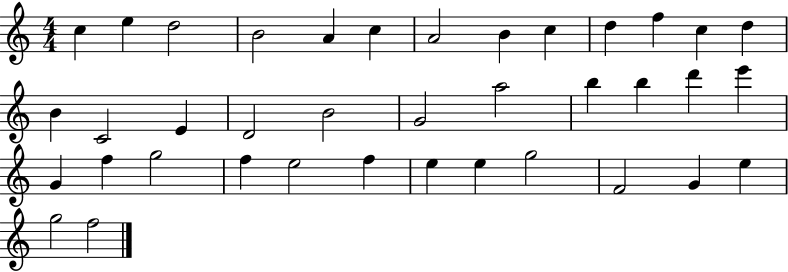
X:1
T:
M:4/4
L:1/8
K:C
c2 e2 d4 | B4 A2 c2 | A4 B2 c2 | d2 f2 c2 d2 |
B2 C4 E2 | D4 B4 | G4 a4 | b2 b2 d'2 e'2 |
G2 f2 g4 | f2 e4 f2 | e2 e2 g4 | F4 G2 e2 |
g4 f4 |]